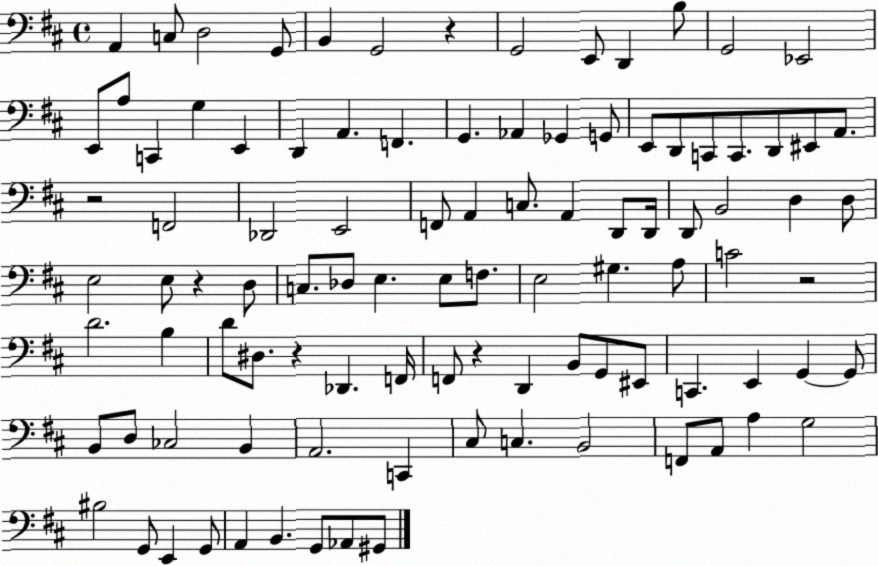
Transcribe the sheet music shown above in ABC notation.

X:1
T:
M:C
L:1/8
K:D clef=bass
A,,2 =C, D,4 G,, | B,,2 G,,4 z2 | G,,4 E,, D,,2 B, | G,,4 _E,,4 |
E,, A, =C,,2 G,2 E,,2 | D,,2 A,,3 =F,,3 | G,,3 _A,,2 _G,,2 =G,, | E,, D,, =C,, =C,,3/2 D,, ^E,, A,,3/2 |
z4 =F,,4 | _D,,4 E,,4 | =F,, A,,2 =C,3/2 A,,2 D,, D,,/2 | D,, B,,4 D,2 D, |
E,4 E, z2 D, | =C,3/2 _D, E,3 E, =F,3/2 | E,4 ^G,3 A, | =C4 z4 |
D6 B,2 | D ^D,3/2 z2 _D,,3 =F,,/2 | =F,, z2 D,,2 B,, G,, ^E,, | =C,,3 E,,2 G,,2- G,, |
B,, D, _C,4 B,,2 | A,,6 =C,,2 | C, =C,3 B,,4 | =F,, A,, A,2 G,4 |
^B,4 G,, E,,2 G,, | A,,2 B,,3 G,, _A,, ^G,, |]